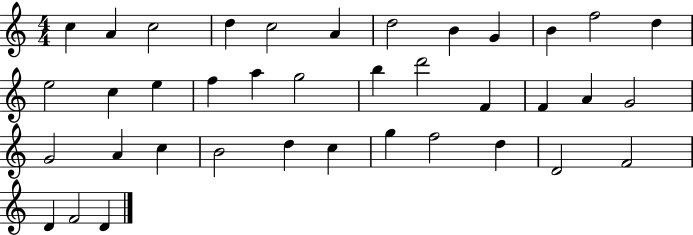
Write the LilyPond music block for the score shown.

{
  \clef treble
  \numericTimeSignature
  \time 4/4
  \key c \major
  c''4 a'4 c''2 | d''4 c''2 a'4 | d''2 b'4 g'4 | b'4 f''2 d''4 | \break e''2 c''4 e''4 | f''4 a''4 g''2 | b''4 d'''2 f'4 | f'4 a'4 g'2 | \break g'2 a'4 c''4 | b'2 d''4 c''4 | g''4 f''2 d''4 | d'2 f'2 | \break d'4 f'2 d'4 | \bar "|."
}